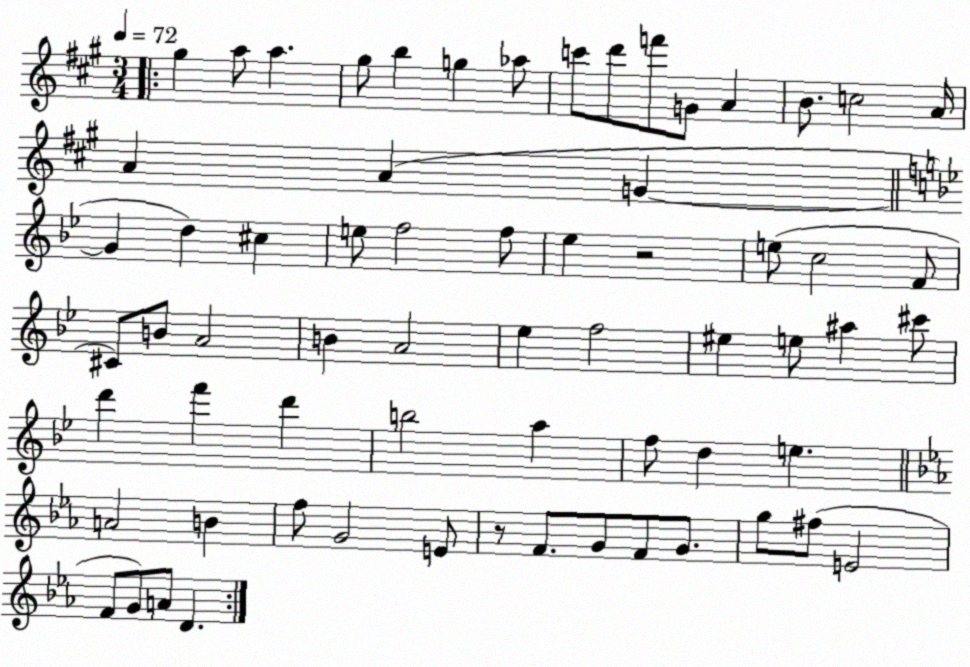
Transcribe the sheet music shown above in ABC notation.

X:1
T:
M:3/4
L:1/8
Q:1/4=72
K:A
|: g2 a a3 | g b2 =g2 _a | =c' d' =f' =G A2 | B3/2 =c4 A/2 |
A2 (A2 =G2- ||
K:Gm
G2 d2) ^c2 | =e f4 f | e2 z4 | (=e c4 F |
^C) =B A4 | =B2 A4 | e2 f4 | ^e2 =e ^a2 ^c' |
d'2 f'2 d'2 | =b4 a2 | f d2 =e3 ||
K:Cm
=A4 =B2 | f G4 =E | z F3/2 G F G3/2 | g (^f =E4 |
F G) =A D3 :|